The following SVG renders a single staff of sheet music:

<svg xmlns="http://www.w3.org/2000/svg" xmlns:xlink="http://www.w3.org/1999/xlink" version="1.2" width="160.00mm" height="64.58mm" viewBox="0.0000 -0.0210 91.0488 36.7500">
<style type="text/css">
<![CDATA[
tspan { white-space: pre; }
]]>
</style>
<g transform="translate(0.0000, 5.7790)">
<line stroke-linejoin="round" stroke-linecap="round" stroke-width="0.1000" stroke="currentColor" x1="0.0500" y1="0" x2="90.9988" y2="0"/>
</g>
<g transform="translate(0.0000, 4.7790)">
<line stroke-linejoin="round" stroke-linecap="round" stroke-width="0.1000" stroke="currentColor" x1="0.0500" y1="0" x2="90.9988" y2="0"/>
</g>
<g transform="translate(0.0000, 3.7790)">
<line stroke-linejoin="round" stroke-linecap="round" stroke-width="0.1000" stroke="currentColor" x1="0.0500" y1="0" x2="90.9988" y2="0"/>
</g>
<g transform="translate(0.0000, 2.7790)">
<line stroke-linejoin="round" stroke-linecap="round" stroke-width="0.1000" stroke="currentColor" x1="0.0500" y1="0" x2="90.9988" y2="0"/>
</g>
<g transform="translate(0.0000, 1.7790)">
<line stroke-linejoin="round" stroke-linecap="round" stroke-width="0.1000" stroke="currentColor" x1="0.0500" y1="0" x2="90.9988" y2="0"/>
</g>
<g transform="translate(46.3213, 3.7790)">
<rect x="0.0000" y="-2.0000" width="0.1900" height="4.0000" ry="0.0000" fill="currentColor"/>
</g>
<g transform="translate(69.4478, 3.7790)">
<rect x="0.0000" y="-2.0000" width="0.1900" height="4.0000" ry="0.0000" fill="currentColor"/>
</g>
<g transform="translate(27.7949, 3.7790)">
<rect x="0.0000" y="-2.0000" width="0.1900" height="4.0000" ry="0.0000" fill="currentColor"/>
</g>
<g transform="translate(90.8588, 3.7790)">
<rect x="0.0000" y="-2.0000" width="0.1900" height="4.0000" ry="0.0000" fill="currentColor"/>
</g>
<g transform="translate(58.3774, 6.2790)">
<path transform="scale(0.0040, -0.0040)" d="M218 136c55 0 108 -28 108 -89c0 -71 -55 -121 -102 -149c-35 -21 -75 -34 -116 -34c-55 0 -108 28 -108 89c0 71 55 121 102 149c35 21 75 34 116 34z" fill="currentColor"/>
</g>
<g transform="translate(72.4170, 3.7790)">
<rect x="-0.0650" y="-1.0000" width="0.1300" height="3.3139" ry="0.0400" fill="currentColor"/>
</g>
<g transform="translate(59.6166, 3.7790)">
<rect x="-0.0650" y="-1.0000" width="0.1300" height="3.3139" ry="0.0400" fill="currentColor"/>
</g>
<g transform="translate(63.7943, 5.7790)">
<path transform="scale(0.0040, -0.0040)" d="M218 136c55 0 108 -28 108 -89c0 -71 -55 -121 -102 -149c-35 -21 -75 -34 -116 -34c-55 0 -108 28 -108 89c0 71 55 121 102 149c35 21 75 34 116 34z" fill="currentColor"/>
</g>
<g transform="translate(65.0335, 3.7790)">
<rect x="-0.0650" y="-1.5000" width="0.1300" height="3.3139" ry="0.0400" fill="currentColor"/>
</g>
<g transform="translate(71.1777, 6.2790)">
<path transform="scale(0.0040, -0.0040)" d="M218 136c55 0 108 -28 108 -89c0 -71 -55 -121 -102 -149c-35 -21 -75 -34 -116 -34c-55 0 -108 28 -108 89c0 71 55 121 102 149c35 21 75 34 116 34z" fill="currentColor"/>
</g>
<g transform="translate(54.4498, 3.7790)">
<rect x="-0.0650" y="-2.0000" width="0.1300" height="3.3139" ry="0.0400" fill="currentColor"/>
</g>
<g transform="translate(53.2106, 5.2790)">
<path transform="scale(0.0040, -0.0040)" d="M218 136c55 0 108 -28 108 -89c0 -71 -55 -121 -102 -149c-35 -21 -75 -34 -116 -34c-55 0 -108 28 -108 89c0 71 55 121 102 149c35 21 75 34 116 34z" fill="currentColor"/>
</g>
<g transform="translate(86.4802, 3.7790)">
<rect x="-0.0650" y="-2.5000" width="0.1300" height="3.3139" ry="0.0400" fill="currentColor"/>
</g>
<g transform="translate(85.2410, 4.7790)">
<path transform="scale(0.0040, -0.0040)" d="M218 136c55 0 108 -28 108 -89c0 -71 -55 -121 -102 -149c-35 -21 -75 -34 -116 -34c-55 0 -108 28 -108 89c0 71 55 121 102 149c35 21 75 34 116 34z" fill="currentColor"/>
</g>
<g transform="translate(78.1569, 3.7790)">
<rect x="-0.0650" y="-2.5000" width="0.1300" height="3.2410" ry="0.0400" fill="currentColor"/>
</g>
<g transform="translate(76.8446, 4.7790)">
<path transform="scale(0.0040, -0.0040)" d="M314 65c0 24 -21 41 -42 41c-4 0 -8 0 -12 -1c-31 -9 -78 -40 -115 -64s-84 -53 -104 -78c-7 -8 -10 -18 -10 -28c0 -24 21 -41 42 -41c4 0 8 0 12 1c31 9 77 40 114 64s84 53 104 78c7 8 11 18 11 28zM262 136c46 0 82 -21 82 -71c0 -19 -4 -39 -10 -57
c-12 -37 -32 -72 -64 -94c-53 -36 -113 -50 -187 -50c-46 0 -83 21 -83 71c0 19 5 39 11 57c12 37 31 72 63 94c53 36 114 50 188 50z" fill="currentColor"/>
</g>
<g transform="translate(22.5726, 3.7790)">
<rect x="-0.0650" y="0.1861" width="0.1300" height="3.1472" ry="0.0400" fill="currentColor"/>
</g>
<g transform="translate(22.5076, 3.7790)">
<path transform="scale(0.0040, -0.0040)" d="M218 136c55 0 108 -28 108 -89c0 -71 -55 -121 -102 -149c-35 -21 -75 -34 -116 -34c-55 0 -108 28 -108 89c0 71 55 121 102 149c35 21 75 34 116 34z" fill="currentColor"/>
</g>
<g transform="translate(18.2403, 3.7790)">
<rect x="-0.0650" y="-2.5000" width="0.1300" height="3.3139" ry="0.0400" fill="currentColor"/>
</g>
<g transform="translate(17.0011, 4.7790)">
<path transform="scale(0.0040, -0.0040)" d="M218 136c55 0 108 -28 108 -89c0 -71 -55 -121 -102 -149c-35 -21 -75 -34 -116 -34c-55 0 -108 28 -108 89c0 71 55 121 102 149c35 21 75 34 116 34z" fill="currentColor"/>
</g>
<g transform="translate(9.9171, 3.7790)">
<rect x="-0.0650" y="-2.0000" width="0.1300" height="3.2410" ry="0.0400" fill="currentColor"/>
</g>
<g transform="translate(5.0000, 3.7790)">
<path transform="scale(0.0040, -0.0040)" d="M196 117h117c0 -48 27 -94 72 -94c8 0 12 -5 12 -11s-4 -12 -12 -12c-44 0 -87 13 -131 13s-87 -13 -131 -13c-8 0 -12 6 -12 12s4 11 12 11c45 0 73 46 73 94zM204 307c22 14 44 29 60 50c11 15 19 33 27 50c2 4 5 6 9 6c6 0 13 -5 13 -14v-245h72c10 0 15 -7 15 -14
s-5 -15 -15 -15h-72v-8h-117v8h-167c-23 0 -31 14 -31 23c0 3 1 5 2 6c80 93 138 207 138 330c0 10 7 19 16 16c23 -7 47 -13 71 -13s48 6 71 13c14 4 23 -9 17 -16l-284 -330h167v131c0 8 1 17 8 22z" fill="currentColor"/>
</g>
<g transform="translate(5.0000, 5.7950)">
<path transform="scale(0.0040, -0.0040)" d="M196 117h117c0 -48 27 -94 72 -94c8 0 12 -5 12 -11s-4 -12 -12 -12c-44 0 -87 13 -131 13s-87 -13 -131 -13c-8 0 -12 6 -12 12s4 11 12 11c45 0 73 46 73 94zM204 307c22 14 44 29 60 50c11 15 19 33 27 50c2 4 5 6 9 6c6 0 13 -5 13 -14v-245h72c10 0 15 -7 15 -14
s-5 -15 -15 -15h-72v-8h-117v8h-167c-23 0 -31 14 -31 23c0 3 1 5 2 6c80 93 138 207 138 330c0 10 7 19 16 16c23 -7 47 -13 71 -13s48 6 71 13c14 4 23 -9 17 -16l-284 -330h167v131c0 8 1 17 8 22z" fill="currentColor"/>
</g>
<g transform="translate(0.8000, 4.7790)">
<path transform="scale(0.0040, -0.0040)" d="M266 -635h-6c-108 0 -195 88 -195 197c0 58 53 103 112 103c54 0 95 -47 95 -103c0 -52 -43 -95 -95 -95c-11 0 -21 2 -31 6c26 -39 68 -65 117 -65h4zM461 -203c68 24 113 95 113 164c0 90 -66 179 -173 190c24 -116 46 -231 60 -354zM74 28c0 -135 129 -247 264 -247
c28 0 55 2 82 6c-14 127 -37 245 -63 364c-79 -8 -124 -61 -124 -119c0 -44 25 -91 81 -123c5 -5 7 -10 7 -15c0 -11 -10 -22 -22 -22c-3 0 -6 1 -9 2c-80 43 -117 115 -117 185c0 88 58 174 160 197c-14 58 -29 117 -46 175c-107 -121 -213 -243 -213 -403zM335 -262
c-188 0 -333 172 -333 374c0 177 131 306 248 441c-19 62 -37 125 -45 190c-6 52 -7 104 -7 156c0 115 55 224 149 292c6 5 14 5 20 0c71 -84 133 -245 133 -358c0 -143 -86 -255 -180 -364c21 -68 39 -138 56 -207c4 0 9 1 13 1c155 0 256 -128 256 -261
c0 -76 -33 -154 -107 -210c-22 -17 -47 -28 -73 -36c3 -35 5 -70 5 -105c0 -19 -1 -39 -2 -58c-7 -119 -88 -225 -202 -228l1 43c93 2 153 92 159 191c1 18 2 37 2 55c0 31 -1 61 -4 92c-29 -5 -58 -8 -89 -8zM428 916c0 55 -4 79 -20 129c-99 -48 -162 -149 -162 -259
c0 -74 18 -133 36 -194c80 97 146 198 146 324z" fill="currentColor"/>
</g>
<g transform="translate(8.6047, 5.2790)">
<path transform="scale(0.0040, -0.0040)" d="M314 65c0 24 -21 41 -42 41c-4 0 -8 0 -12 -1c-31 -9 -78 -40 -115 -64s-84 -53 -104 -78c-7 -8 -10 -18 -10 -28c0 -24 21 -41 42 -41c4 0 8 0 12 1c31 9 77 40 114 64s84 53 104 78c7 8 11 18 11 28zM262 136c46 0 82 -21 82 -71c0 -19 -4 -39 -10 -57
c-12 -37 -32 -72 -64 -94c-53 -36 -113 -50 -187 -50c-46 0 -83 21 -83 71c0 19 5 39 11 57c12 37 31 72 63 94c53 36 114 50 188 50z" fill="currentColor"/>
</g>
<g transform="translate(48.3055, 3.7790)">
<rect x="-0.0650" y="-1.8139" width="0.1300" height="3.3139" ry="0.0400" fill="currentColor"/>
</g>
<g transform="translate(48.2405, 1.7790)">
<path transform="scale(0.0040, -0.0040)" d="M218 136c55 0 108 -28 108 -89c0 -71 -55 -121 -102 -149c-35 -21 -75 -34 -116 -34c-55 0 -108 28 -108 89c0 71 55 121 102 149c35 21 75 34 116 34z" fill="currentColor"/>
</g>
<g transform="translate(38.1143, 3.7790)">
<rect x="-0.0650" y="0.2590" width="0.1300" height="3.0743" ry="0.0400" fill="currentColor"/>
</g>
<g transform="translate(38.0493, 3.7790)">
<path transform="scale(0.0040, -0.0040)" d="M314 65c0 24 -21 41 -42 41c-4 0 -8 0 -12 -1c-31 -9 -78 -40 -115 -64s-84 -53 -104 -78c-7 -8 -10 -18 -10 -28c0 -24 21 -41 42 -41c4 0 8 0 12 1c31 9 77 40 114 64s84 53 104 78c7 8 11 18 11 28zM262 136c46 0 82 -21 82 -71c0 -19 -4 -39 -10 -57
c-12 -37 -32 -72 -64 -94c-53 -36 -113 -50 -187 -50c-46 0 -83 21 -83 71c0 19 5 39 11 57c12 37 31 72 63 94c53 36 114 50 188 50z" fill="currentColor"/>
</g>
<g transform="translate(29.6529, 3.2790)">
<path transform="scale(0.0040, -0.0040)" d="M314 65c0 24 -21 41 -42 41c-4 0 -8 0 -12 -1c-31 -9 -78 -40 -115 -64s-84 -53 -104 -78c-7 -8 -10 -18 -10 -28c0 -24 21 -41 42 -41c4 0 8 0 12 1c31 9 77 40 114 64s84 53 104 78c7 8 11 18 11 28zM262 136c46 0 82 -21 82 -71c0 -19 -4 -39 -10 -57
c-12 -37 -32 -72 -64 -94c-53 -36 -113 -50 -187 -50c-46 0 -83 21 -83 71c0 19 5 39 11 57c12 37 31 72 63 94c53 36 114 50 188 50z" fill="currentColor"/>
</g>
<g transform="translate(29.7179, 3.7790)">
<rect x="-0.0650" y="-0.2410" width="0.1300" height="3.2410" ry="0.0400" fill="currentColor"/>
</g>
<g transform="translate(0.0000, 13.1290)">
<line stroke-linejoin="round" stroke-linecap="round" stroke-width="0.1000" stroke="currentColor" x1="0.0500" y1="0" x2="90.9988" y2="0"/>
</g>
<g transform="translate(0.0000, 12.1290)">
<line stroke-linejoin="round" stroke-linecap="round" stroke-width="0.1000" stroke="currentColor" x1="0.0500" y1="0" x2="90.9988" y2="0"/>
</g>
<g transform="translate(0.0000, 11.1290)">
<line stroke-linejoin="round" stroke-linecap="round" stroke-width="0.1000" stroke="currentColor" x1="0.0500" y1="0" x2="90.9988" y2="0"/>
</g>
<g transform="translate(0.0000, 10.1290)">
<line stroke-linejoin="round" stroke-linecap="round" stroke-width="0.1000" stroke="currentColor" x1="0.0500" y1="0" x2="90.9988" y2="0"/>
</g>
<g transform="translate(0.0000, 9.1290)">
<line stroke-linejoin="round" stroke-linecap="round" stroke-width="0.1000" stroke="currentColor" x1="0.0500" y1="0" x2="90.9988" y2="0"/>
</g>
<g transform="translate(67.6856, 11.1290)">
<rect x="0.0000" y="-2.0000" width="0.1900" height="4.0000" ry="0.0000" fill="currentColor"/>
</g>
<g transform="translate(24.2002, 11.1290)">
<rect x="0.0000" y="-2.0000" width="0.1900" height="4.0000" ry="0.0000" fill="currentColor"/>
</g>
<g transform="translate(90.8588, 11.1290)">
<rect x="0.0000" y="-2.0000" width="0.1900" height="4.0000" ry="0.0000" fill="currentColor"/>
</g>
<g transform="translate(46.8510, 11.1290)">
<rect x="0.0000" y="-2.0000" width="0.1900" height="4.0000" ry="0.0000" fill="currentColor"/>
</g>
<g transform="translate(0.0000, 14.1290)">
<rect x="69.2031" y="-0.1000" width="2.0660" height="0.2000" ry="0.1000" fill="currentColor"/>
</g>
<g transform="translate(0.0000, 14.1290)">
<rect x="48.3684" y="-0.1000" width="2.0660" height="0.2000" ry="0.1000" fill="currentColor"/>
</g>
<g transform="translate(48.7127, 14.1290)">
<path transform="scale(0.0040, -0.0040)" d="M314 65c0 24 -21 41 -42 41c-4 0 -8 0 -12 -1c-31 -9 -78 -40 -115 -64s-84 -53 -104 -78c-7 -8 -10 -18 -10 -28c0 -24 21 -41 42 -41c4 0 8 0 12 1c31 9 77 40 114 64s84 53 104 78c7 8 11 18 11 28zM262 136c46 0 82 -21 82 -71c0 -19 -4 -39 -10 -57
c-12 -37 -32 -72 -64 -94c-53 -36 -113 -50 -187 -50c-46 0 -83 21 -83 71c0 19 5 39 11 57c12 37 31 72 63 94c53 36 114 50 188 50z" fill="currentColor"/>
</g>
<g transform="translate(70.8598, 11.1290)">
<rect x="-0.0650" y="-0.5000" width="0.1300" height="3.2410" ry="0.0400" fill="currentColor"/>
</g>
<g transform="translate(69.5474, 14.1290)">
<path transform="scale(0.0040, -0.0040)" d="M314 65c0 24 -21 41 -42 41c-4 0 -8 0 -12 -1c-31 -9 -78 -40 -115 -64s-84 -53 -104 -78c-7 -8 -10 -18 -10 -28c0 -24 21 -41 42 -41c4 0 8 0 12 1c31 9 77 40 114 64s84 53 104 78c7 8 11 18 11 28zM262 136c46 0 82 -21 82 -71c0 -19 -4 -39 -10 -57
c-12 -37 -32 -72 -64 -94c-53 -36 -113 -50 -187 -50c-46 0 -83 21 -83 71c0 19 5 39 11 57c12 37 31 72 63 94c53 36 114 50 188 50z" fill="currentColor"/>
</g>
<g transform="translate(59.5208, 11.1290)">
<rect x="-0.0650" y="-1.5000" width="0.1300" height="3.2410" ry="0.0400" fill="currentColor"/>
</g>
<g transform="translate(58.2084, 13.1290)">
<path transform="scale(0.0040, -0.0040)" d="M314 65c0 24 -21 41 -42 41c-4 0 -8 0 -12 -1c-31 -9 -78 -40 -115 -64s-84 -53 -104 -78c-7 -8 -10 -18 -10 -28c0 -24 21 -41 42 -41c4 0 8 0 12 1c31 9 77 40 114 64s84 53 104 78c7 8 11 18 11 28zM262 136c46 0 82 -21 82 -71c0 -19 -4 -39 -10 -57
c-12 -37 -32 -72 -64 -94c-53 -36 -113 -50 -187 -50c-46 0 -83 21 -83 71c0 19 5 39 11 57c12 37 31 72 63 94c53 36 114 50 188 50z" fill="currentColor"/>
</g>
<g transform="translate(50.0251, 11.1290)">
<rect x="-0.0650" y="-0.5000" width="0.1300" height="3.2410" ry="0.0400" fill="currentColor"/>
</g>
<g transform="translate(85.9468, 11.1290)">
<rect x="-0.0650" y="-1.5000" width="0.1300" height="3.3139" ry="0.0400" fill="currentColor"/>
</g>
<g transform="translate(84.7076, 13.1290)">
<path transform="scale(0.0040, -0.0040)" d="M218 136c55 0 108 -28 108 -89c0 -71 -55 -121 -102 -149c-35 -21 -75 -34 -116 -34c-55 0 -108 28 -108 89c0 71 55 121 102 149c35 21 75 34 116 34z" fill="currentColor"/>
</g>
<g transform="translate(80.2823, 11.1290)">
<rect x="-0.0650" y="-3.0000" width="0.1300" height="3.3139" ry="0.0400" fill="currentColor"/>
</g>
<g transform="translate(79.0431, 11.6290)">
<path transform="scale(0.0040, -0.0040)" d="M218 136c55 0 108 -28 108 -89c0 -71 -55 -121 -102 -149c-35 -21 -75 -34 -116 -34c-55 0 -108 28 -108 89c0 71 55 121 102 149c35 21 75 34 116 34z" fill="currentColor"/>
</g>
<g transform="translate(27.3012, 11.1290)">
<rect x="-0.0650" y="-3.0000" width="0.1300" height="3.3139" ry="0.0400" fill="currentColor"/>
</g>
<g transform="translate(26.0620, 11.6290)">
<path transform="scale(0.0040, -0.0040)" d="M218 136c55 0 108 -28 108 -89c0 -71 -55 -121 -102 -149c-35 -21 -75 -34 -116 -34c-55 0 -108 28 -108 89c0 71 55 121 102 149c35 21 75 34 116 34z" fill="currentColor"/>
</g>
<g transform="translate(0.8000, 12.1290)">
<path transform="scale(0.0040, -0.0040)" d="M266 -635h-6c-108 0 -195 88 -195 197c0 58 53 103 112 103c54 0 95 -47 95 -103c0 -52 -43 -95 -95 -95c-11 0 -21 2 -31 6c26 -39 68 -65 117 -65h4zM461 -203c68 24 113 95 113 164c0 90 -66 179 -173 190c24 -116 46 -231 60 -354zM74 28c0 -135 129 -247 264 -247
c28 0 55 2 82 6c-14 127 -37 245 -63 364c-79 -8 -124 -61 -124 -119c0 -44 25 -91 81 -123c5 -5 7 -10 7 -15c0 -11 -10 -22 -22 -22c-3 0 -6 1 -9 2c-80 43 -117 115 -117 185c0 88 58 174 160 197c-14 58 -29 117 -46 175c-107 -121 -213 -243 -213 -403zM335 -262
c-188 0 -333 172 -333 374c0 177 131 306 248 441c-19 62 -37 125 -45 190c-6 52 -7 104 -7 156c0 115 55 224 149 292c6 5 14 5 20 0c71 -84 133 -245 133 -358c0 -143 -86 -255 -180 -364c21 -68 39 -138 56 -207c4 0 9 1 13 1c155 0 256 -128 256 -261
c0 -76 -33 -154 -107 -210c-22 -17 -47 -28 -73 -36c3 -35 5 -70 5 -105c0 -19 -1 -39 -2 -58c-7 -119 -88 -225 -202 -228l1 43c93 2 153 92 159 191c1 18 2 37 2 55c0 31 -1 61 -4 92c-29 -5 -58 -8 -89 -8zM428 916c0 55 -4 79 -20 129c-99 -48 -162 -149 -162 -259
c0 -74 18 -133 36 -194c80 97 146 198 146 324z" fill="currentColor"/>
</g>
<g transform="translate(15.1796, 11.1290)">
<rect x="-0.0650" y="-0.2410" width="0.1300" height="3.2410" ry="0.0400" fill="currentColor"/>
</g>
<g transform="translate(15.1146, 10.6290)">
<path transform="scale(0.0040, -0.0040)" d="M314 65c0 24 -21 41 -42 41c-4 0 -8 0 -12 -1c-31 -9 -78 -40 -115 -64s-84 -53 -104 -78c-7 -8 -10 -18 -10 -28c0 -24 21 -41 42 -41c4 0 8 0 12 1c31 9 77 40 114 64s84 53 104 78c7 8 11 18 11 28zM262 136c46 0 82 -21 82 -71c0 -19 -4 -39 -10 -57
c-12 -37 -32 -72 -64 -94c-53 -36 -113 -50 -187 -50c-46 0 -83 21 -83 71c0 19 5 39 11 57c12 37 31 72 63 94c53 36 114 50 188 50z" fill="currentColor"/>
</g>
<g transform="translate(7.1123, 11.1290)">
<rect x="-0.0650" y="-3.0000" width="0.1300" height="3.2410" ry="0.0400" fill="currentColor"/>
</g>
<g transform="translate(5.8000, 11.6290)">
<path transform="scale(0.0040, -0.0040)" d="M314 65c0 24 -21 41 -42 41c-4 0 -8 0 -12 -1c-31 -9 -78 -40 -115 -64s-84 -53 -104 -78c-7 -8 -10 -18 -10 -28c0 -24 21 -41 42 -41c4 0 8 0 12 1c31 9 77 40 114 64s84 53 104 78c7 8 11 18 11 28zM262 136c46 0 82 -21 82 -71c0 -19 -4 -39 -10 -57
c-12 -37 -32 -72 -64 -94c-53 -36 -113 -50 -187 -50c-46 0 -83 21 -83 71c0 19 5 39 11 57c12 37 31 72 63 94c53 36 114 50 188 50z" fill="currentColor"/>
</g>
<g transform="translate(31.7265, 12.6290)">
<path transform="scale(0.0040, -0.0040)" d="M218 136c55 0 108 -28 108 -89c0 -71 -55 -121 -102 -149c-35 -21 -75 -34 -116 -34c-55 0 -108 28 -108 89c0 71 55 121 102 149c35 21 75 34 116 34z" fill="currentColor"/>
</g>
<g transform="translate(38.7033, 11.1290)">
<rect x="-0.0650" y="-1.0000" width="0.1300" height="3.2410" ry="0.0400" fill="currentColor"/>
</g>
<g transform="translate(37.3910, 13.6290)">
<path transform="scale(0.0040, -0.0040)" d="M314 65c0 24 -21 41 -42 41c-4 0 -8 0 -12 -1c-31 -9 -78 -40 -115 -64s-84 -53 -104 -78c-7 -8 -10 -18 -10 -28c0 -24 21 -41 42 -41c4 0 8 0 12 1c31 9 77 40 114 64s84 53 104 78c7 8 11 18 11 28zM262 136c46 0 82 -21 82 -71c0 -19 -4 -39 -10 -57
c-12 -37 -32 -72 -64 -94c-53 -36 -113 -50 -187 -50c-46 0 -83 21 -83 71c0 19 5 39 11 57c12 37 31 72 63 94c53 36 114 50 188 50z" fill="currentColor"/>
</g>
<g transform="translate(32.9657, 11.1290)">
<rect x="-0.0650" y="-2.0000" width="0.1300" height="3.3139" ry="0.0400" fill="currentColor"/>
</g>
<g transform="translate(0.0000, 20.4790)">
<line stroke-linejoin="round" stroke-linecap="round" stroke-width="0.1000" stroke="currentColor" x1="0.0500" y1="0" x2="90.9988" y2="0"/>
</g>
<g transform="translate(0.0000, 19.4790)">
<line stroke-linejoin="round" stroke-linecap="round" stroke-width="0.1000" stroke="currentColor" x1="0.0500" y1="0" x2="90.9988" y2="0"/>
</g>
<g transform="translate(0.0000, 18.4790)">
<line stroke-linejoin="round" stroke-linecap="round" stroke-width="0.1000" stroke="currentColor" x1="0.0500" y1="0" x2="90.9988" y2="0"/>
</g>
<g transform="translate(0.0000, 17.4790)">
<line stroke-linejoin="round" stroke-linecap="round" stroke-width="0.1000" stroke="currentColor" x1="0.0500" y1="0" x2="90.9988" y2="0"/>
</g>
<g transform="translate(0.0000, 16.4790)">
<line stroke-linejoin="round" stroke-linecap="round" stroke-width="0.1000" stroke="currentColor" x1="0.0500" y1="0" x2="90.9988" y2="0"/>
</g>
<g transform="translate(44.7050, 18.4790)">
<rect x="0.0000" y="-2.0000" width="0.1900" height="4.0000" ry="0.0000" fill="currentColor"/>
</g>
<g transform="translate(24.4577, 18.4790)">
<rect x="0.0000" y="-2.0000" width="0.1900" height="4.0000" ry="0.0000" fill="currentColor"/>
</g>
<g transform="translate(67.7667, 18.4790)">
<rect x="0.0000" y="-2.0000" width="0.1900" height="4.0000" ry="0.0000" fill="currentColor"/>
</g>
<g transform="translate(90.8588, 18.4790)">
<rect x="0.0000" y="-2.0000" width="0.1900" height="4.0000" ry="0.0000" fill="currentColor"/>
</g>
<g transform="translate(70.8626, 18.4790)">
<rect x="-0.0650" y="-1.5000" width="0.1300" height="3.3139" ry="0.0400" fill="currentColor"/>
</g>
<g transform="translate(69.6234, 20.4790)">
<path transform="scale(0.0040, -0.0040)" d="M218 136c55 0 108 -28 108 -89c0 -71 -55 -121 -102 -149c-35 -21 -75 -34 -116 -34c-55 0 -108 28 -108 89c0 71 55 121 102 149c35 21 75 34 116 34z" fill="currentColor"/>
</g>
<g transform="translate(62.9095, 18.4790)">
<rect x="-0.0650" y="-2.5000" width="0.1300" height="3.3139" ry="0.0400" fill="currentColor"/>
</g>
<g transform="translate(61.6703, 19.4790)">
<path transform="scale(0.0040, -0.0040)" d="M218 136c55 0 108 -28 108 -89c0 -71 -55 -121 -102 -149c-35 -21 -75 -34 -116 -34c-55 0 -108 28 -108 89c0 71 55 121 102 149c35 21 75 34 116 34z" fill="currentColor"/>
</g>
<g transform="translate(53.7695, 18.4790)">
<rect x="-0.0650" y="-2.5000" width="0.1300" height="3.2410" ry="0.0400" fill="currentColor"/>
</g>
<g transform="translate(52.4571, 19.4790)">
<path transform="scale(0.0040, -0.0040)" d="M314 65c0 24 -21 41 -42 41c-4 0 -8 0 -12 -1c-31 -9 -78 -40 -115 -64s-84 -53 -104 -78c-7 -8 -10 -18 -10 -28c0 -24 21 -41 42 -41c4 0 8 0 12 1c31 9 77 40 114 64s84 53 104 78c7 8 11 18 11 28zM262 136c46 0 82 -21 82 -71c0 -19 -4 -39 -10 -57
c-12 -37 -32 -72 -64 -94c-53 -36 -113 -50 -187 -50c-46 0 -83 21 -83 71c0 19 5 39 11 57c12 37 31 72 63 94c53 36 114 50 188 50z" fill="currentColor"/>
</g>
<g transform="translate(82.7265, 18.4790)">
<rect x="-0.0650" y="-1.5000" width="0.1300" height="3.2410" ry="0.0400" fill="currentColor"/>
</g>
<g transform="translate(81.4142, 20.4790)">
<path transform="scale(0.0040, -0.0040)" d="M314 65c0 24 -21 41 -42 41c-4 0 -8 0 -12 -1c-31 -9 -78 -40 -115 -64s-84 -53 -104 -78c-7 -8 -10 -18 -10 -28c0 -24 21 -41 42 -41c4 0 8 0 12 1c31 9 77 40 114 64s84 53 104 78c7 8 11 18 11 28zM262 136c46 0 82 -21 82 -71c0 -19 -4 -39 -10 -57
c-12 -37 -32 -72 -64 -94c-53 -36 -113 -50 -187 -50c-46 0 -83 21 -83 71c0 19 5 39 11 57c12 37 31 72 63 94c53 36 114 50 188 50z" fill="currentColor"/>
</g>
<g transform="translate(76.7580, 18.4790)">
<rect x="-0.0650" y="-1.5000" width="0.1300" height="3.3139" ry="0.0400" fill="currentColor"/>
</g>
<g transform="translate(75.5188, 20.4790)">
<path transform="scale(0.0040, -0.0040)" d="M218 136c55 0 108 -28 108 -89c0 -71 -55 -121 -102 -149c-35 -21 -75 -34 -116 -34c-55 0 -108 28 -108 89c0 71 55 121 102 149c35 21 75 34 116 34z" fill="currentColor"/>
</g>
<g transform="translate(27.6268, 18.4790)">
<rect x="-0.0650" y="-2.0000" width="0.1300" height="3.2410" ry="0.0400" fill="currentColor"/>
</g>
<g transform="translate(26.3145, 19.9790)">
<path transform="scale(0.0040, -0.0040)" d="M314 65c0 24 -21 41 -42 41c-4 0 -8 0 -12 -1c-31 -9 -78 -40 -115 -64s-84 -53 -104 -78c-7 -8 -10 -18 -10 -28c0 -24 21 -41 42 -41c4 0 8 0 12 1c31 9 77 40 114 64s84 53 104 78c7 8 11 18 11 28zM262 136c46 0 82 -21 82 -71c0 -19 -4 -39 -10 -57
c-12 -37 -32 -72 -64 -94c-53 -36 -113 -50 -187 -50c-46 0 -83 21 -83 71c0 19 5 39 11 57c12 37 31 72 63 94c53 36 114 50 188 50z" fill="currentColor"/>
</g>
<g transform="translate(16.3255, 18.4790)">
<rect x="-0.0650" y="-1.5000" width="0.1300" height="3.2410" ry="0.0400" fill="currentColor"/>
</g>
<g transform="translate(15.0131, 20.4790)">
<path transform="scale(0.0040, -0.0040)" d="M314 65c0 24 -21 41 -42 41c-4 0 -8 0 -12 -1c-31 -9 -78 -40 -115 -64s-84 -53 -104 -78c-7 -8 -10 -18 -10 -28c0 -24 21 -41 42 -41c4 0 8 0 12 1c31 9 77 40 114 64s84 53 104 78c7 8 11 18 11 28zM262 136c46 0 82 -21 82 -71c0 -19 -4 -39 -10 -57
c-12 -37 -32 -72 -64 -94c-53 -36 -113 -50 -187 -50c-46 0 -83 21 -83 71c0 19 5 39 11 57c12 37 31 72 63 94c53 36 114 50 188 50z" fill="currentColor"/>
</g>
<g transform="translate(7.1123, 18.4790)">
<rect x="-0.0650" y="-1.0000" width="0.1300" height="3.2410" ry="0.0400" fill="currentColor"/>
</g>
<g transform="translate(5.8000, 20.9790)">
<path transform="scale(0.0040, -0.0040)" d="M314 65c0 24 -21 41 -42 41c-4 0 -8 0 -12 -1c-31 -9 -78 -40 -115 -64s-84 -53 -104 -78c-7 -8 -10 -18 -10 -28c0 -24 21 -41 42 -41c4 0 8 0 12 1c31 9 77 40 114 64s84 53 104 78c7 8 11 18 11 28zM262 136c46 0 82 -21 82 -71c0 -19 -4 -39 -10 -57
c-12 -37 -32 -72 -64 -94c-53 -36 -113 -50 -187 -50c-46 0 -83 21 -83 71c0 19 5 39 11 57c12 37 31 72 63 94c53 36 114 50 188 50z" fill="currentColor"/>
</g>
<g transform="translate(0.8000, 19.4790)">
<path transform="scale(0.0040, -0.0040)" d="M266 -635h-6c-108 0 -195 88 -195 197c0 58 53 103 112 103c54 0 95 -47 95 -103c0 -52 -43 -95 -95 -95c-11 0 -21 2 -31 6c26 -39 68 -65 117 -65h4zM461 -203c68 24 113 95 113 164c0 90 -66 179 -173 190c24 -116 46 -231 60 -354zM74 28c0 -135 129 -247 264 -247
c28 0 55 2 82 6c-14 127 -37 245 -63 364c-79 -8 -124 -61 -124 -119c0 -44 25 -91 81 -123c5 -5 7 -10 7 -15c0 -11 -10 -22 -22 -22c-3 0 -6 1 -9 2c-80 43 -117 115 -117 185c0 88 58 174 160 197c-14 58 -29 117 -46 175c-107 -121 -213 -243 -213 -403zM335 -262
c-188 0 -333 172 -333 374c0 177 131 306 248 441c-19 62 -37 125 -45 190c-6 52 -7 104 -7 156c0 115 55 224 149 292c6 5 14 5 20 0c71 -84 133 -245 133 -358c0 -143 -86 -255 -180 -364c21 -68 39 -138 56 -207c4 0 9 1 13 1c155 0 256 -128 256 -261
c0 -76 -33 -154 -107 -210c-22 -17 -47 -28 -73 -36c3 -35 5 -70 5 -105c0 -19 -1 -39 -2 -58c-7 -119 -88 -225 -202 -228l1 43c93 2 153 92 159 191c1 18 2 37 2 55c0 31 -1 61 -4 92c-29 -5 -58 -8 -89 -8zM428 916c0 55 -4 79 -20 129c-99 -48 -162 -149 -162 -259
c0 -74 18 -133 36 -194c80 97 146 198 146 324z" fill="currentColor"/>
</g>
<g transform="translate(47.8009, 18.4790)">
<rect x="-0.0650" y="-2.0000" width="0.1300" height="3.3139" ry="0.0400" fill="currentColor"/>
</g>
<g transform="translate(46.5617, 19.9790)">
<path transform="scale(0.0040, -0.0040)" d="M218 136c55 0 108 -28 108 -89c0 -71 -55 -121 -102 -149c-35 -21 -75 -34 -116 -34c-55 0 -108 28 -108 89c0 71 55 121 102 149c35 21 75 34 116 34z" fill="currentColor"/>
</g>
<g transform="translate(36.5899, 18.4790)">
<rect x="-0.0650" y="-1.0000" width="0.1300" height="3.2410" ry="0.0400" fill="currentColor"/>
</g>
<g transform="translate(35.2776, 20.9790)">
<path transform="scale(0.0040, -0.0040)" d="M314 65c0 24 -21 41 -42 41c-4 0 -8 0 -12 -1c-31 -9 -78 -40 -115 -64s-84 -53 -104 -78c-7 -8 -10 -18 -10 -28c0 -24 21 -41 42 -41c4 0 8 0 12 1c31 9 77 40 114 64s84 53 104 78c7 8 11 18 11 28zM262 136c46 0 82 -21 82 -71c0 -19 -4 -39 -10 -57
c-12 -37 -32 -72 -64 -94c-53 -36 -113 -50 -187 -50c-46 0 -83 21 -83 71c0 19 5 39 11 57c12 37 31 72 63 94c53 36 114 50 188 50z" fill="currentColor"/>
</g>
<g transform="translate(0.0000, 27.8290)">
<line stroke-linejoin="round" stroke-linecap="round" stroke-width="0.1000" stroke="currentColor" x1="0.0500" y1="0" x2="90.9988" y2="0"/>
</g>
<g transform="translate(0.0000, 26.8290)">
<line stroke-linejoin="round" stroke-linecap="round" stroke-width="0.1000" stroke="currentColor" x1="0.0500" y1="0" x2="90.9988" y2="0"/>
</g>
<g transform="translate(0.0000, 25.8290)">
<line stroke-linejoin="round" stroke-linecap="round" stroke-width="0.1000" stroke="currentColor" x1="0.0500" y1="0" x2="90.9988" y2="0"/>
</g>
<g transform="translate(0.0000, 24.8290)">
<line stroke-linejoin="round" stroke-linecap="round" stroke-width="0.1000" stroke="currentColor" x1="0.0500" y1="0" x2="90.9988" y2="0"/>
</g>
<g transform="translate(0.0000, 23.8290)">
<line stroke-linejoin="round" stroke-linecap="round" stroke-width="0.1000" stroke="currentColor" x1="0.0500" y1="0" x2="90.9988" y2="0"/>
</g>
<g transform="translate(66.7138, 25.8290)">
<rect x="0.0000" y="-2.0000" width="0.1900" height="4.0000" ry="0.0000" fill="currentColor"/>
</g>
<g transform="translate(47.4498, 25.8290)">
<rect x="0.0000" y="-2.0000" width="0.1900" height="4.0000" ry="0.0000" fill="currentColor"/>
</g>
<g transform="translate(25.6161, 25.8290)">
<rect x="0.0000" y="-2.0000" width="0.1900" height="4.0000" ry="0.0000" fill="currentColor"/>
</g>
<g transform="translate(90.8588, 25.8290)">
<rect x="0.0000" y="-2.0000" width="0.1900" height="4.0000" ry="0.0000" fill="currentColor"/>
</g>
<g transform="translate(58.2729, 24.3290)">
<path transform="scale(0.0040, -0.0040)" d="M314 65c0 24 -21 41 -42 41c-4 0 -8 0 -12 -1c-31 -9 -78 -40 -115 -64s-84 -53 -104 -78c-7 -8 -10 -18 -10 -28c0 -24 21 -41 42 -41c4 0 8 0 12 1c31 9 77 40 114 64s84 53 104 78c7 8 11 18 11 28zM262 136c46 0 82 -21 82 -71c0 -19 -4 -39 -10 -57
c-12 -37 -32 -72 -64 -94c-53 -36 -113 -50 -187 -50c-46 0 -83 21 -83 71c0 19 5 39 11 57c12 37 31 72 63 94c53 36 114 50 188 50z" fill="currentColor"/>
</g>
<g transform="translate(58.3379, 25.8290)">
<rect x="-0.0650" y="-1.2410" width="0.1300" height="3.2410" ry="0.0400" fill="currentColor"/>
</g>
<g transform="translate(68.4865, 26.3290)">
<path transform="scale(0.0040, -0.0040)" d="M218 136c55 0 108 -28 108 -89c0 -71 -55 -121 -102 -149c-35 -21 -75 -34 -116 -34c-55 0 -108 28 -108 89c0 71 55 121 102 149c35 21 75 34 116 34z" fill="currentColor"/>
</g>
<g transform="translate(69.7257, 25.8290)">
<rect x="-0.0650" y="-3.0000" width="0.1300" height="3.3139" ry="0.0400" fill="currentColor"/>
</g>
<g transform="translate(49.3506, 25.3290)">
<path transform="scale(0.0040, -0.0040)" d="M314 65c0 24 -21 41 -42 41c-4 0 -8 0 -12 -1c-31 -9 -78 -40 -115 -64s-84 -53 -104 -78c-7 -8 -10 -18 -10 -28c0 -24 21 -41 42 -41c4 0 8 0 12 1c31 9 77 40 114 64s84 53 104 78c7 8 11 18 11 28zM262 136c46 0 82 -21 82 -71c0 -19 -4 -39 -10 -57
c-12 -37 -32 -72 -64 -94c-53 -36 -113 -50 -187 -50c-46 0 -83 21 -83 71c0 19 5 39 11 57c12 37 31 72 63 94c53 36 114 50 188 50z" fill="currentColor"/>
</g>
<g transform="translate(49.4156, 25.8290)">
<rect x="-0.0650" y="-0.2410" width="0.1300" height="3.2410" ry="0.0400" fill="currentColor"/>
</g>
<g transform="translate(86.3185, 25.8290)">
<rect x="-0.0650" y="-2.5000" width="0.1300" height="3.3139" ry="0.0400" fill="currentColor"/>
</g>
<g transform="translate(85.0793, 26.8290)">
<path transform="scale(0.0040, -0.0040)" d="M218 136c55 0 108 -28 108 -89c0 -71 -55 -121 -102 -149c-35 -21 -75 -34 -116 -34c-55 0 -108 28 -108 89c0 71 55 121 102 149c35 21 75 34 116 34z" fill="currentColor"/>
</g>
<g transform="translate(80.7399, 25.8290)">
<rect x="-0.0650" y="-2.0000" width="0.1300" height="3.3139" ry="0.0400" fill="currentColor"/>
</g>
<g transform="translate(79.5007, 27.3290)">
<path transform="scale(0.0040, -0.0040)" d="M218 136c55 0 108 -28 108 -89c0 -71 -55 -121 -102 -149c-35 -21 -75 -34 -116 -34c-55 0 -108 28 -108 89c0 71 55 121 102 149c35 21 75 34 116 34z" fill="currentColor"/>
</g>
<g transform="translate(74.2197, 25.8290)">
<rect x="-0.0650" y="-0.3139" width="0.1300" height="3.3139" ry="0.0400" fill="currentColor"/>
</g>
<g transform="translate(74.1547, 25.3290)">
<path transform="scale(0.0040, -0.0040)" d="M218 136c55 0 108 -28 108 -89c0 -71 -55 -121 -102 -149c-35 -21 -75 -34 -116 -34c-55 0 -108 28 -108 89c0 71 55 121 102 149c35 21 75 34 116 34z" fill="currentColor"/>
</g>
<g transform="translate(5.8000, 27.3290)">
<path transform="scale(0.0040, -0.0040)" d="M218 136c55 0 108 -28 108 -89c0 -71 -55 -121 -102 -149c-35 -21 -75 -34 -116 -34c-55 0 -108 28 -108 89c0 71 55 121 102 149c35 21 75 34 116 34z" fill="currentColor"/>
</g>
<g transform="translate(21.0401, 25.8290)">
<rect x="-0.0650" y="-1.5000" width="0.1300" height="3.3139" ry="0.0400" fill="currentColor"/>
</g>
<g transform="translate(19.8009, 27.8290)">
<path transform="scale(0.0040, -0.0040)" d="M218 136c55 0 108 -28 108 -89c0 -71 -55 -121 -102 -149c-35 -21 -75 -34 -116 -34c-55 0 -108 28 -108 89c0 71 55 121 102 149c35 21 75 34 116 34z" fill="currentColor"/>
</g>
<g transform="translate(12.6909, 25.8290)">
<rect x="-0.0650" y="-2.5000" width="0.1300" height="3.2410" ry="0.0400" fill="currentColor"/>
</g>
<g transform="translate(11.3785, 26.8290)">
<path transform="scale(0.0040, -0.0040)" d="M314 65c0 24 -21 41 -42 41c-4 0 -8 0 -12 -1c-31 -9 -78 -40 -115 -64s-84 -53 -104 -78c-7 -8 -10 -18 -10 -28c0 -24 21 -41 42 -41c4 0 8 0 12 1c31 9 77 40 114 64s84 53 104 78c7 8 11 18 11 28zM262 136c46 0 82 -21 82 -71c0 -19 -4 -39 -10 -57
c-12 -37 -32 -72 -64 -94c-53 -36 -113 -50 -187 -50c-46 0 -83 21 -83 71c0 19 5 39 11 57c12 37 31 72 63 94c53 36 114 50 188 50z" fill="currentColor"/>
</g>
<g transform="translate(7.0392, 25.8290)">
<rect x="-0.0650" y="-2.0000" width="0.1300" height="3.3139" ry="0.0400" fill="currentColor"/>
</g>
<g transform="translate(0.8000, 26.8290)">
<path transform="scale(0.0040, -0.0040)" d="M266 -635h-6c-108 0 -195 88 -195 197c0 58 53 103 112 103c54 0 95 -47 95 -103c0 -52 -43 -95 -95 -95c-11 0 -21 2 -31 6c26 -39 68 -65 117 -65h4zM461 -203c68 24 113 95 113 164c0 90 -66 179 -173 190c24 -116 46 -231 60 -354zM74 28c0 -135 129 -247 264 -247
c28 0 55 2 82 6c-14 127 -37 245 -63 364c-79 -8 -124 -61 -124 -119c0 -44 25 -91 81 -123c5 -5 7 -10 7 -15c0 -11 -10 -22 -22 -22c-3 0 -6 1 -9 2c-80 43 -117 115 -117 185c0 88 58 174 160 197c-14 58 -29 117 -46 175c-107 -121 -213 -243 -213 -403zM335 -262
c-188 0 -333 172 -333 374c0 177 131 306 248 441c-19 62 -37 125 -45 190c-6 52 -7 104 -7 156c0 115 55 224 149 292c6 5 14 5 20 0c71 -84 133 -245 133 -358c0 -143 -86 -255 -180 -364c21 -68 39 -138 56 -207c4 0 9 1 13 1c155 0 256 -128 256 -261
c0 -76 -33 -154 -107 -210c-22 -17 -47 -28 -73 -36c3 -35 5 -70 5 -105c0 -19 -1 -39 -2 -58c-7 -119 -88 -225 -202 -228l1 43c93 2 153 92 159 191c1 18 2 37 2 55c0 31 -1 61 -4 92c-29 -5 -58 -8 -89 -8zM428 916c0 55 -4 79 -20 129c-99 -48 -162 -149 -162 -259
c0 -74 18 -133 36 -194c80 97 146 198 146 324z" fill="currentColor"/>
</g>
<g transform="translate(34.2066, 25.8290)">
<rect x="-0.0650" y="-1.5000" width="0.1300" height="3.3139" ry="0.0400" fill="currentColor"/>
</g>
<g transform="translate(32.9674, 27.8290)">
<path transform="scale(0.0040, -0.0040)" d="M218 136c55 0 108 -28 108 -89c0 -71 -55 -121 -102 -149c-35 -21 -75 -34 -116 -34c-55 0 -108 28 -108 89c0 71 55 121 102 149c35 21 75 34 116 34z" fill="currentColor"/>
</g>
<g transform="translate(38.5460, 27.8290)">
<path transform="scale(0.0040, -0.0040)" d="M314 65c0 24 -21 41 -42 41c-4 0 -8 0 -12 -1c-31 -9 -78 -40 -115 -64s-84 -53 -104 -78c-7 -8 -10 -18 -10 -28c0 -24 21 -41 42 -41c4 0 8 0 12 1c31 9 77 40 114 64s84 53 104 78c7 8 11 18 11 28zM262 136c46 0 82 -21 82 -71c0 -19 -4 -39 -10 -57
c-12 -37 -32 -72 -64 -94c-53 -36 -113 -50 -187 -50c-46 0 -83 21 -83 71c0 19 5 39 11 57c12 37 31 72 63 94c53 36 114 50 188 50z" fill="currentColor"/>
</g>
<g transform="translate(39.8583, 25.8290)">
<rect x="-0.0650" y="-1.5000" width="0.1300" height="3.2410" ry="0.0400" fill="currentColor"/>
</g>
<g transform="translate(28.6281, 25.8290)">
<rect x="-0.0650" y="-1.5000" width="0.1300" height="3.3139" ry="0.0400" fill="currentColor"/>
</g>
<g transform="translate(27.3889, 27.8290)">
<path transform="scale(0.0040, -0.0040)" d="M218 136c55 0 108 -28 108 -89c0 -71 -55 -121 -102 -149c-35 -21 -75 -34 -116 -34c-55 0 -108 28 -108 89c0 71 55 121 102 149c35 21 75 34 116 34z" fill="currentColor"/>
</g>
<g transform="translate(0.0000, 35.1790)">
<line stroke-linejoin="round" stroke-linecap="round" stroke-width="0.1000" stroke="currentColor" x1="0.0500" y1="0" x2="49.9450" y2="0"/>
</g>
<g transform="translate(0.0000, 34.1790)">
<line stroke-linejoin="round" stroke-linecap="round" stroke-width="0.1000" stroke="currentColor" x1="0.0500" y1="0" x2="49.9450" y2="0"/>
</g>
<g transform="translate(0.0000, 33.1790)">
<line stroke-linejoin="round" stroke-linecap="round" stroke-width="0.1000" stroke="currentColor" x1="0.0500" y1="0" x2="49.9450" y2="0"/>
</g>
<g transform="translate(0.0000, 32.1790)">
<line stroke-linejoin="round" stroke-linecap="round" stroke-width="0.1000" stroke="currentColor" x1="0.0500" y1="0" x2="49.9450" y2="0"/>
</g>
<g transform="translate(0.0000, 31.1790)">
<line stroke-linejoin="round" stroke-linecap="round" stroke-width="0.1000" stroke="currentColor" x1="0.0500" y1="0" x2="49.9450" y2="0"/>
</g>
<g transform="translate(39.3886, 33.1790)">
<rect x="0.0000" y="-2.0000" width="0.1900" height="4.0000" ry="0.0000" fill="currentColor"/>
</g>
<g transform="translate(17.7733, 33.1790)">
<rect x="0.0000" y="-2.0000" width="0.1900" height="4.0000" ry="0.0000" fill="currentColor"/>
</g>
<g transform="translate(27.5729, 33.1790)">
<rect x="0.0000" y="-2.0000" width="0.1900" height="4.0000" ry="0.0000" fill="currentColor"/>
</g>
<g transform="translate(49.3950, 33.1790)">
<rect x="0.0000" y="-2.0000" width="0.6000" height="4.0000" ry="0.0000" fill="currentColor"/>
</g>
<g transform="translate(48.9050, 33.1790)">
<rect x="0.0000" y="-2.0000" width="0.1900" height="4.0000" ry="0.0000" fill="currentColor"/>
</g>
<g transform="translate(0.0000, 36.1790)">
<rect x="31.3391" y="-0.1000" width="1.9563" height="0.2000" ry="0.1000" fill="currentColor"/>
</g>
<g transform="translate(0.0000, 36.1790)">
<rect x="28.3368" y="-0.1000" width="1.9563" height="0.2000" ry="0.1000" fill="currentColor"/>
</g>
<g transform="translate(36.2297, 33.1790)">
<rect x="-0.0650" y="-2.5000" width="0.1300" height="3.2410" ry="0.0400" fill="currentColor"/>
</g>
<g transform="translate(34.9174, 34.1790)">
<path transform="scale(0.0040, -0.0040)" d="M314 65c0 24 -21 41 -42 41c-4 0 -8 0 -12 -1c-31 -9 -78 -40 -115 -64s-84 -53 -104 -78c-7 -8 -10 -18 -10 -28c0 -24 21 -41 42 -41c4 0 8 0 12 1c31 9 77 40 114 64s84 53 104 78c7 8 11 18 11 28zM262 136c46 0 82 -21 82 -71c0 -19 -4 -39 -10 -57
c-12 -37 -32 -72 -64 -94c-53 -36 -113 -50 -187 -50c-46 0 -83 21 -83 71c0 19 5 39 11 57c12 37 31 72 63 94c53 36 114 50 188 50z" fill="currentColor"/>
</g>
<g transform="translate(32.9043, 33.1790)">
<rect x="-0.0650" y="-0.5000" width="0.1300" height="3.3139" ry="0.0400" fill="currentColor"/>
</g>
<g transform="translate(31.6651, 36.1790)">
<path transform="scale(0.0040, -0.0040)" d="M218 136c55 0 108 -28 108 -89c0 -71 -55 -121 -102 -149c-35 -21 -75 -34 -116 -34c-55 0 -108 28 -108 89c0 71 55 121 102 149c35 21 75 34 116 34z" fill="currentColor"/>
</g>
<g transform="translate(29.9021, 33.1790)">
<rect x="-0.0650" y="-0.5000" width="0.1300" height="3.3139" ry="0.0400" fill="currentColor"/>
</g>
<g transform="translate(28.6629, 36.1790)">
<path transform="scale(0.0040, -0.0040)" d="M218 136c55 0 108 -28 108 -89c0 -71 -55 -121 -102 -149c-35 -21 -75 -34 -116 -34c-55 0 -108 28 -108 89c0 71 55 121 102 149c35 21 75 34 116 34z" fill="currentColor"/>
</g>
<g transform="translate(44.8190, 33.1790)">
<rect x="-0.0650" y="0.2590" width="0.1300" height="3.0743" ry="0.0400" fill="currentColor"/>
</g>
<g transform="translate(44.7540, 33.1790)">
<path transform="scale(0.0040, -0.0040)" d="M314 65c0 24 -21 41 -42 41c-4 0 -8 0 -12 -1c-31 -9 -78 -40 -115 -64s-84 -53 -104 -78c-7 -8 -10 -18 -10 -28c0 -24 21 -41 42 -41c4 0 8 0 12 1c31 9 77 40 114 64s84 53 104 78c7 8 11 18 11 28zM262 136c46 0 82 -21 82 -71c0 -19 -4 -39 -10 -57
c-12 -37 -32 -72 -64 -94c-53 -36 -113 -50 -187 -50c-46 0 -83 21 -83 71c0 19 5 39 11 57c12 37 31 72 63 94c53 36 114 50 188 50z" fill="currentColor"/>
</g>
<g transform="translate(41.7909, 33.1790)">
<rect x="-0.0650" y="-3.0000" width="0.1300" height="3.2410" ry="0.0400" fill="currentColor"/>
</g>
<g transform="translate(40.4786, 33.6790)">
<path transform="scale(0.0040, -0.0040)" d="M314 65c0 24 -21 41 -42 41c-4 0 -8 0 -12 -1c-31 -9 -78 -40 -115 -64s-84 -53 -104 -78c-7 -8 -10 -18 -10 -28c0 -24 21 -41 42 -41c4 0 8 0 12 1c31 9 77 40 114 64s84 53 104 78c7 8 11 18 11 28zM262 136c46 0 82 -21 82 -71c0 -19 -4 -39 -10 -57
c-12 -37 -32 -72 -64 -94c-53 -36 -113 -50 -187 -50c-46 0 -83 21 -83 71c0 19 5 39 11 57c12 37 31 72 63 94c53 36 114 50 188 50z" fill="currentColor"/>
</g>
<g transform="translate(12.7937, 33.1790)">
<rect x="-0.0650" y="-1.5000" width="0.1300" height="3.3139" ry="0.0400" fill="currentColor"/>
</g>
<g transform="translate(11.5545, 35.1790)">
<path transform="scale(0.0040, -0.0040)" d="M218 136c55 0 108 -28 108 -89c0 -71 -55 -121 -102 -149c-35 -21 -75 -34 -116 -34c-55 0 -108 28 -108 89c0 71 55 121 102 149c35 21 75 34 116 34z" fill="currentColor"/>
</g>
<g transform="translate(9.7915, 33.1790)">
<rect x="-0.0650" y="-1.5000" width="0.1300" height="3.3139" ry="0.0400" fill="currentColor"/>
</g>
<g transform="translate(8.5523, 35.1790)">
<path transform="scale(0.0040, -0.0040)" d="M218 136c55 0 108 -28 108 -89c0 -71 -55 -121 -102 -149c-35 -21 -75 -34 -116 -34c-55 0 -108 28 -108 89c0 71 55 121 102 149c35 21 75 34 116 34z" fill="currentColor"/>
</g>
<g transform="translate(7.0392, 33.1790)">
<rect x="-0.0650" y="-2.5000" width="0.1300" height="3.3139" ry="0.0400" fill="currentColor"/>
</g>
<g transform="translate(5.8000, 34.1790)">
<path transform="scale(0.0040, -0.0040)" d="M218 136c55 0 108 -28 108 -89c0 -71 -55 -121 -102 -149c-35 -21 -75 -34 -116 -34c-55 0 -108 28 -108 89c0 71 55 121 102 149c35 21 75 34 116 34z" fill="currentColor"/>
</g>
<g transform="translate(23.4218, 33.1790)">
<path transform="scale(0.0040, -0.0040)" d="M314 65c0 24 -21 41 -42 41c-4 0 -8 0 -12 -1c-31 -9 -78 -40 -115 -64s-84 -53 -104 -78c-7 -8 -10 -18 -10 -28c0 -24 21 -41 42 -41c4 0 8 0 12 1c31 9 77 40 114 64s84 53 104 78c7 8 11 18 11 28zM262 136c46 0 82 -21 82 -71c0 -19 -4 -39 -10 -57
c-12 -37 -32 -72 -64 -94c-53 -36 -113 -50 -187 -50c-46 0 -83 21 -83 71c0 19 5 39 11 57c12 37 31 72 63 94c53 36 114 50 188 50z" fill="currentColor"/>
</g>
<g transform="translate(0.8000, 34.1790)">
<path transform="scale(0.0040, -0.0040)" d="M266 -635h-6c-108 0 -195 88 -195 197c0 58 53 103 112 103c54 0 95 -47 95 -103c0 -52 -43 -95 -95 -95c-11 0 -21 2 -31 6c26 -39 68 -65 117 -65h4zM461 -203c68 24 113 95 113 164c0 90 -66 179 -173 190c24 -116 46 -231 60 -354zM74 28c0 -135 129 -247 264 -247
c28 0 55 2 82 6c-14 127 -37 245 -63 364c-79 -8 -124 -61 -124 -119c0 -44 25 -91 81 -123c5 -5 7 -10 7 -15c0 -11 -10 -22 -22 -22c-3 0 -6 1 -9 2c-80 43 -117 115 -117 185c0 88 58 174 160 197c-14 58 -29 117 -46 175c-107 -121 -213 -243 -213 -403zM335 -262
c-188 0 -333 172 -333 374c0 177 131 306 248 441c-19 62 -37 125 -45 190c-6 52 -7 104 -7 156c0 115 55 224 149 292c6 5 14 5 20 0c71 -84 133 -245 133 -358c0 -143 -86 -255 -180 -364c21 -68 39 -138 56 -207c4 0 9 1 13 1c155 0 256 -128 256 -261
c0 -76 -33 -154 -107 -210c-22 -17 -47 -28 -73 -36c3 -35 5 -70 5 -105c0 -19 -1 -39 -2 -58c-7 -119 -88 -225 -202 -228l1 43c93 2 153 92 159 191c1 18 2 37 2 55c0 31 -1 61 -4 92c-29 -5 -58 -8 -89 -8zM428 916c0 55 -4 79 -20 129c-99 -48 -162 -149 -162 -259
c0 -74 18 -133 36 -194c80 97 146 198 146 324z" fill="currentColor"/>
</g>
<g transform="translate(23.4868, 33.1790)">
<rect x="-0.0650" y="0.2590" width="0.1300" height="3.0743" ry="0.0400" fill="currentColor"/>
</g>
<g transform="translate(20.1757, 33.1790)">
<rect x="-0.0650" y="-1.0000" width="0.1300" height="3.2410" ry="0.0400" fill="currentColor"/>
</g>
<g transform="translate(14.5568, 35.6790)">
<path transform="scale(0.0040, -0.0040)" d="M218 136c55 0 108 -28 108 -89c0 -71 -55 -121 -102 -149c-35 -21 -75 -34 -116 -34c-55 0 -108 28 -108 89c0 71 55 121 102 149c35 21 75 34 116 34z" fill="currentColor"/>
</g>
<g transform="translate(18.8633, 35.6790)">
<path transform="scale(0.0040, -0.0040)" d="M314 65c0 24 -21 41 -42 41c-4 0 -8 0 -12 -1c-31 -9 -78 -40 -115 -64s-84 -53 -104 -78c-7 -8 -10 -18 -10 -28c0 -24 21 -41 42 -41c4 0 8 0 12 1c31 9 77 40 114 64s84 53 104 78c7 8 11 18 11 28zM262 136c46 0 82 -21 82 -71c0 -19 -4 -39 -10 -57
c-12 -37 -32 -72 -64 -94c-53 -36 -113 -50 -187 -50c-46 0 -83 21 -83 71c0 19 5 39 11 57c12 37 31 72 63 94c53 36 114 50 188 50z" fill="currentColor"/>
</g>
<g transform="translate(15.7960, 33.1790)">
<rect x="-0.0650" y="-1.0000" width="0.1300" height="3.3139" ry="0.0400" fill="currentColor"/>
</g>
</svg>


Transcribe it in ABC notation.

X:1
T:
M:4/4
L:1/8
K:C
F4 G2 B2 | c4 B4 | f2 F2 D2 E2 | D2 G4 G2 |
A4 c4 | A2 F2 D4 | C4 E4 | C4 A2 E2 |
D4 E4 | F4 D4 | F2 G4 G2 | E2 E2 E4 |
F2 G4 E2 | E2 E2 E4 | c4 e4 | A2 c2 F2 G2 |
G2 E2 E2 D2 | D4 B4 | C2 C2 G4 | A4 B4 |]